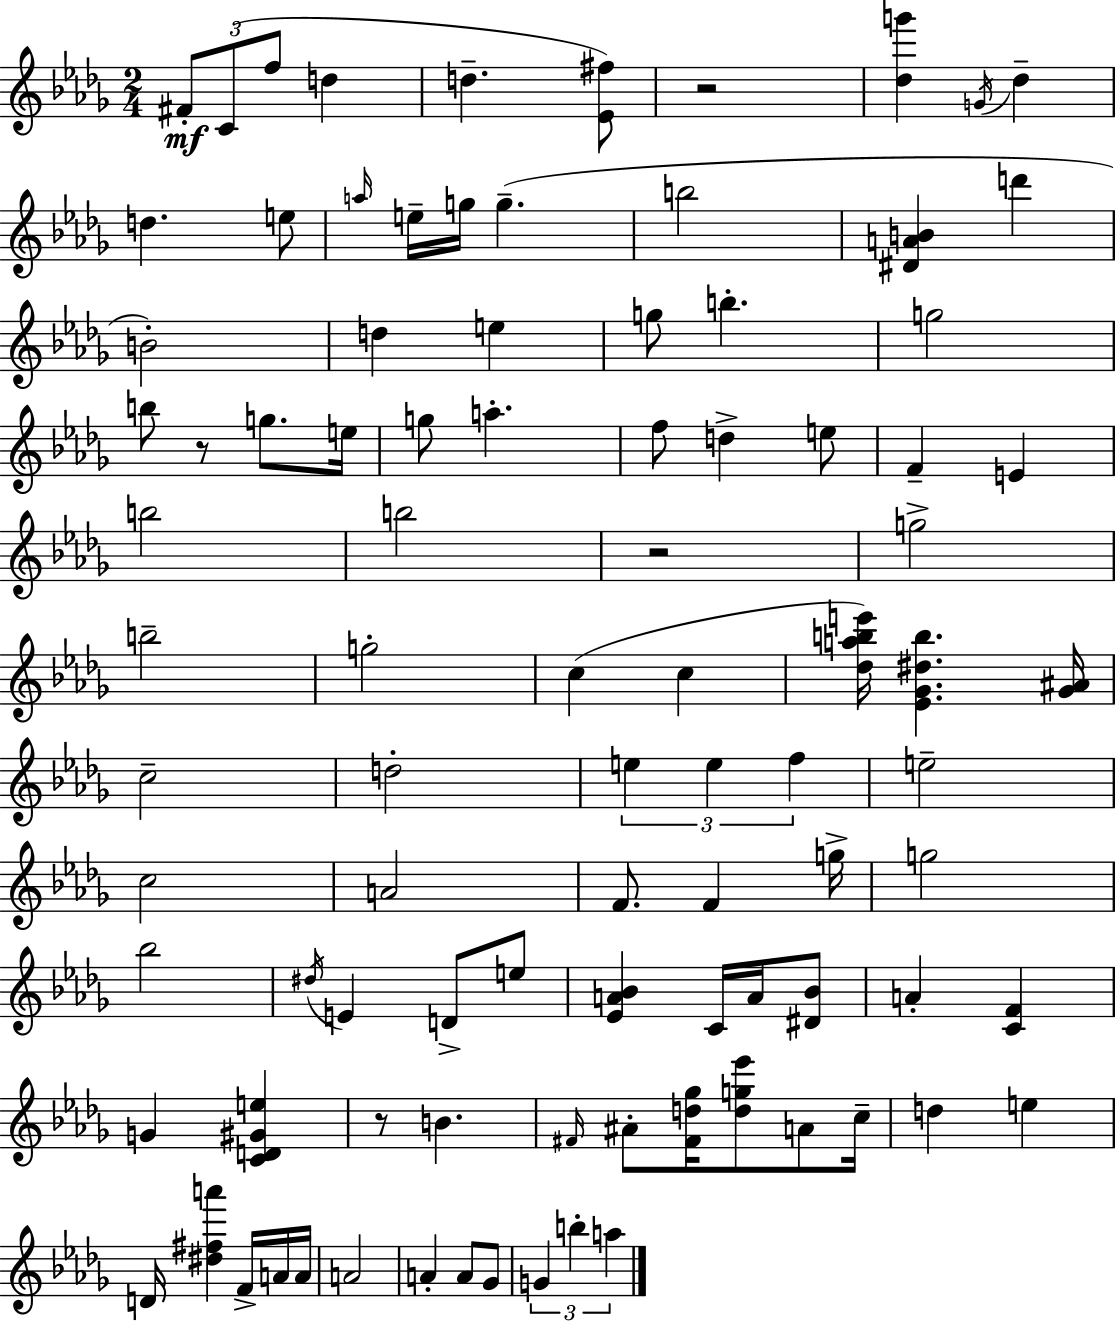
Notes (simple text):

3(F#4/e C4/e F5/e) D5/q D5/q. [Eb4,F#5]/e R/h [Db5,G6]/q {G4/s} Db5/q D5/q. E5/e {A5/s} E5/s G5/s G5/q. B5/h [D#4,A4,B4]/q D6/q B4/h D5/q E5/q G5/e B5/q. G5/h B5/e R/e G5/e. E5/s G5/e A5/q. F5/e D5/q E5/e F4/q E4/q B5/h B5/h R/h G5/h B5/h G5/h C5/q C5/q [Db5,A5,B5,E6]/s [Eb4,Gb4,D#5,B5]/q. [Gb4,A#4]/s C5/h D5/h 3(E5/q E5/q F5/q) E5/h C5/h A4/h F4/e. F4/q G5/s G5/h Bb5/h {D#5/s} E4/q D4/e E5/e [Eb4,A4,Bb4]/q C4/s A4/s [D#4,Bb4]/e A4/q [C4,F4]/q G4/q [C4,D4,G#4,E5]/q R/e B4/q. {F#4/s} A#4/e [F#4,D5,Gb5]/s [D5,G5,Eb6]/e A4/e C5/s D5/q E5/q D4/s [D#5,F#5,A6]/q F4/s A4/s A4/s A4/h A4/q A4/e Gb4/e 3(G4/q B5/q A5/q)